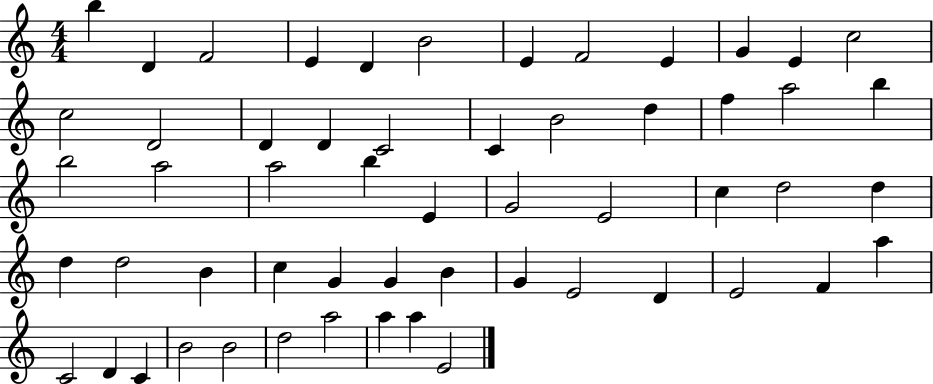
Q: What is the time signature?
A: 4/4